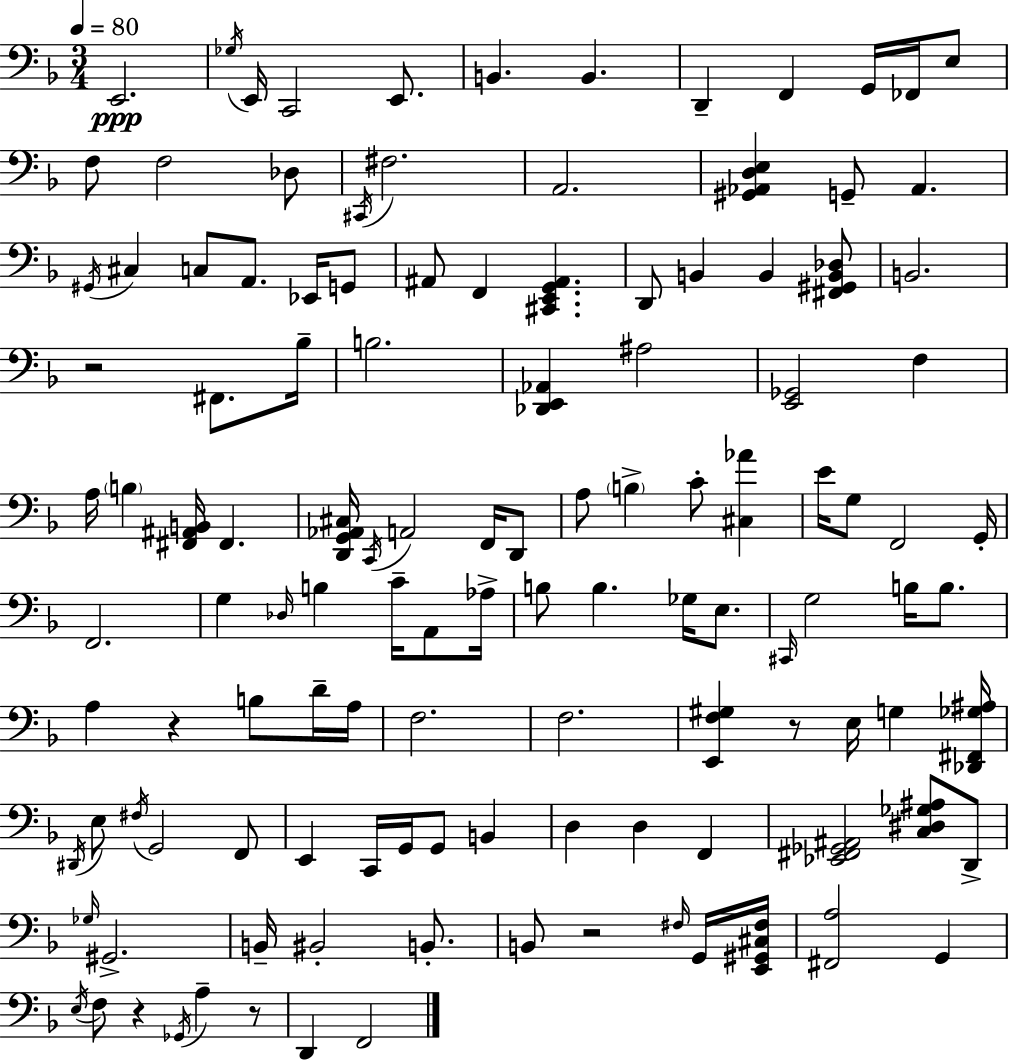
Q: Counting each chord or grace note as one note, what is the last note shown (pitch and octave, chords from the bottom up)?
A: F2